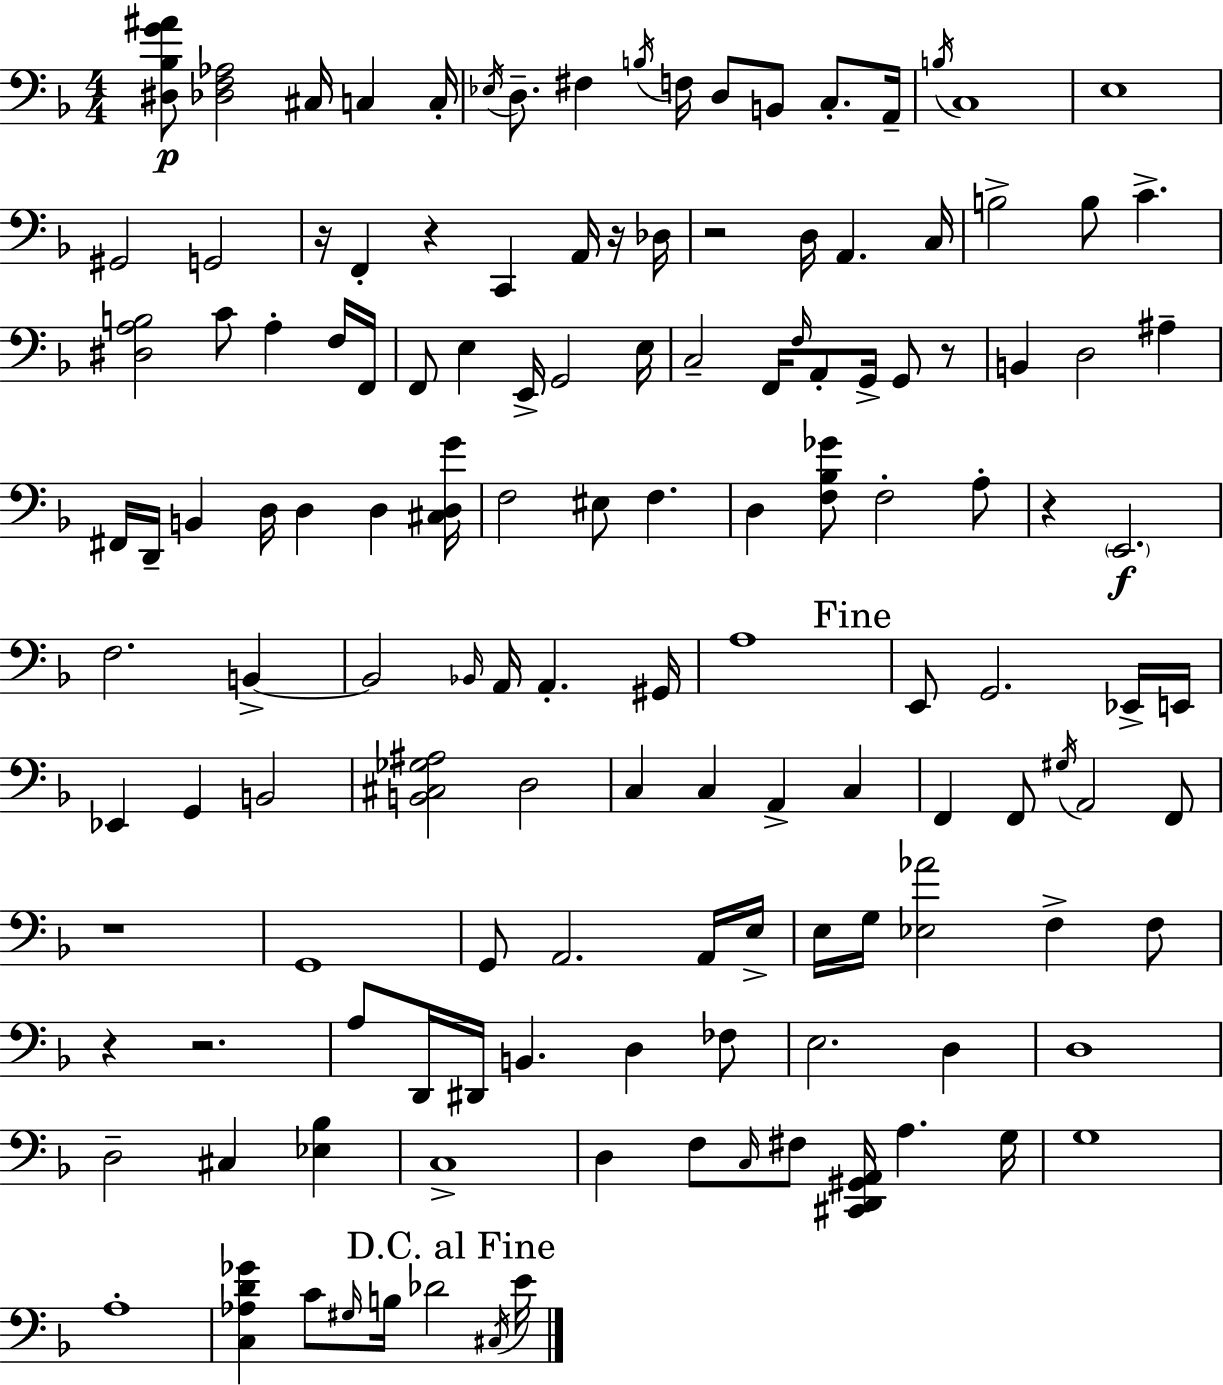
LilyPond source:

{
  \clef bass
  \numericTimeSignature
  \time 4/4
  \key d \minor
  <dis bes g' ais'>8\p <des f aes>2 cis16 c4 c16-. | \acciaccatura { ees16 } d8.-- fis4 \acciaccatura { b16 } f16 d8 b,8 c8.-. a,16-- | \acciaccatura { b16 } c1 | e1 | \break gis,2 g,2 | r16 f,4-. r4 c,4 a,16 r16 des16 | r2 d16 a,4. c16 | b2-> b8 c'4.-> | \break <dis a b>2 c'8 a4-. f16 f,16 | f,8 e4 e,16-> g,2 e16 | c2-- f,16 \grace { f16 } a,8-. g,16-> g,8 r8 | b,4 d2 ais4-- | \break fis,16 d,16-- b,4 d16 d4 d4 <cis d g'>16 | f2 eis8 f4. | d4 <f bes ges'>8 f2-. a8-. | r4 \parenthesize e,2.\f | \break f2. b,4->~ | b,2 \grace { bes,16 } a,16 a,4.-. gis,16 | a1 | \once \override Score.RehearsalMark.break-visibility = #begin-of-line-invisible \once \override Score.RehearsalMark.self-alignment-X = #RIGHT \mark "Fine" e,8 g,2. ees,16-> e,16 | \break ees,4 g,4 b,2 | <b, cis ges ais>2 d2 | c4 c4 a,4-> c4 | f,4 f,8 \acciaccatura { gis16 } a,2 f,8 | \break r1 | g,1 | g,8 a,2. a,16 e16-> | e16 g16 <ees aes'>2 f4-> f8 | \break r4 r2. | a8 d,16 dis,16 b,4. d4 fes8 | e2. d4 | d1 | \break d2-- cis4 <ees bes>4 | c1-> | d4 f8 \grace { c16 } fis8 <cis, d, gis, a,>16 a4. g16 | g1 | \break a1-. | <c aes d' ges'>4 c'8 \grace { gis16 } b16 des'2 \acciaccatura { cis16 } e'16 | \once \override Score.RehearsalMark.break-visibility = #begin-of-line-invisible \once \override Score.RehearsalMark.self-alignment-X = #RIGHT \mark "D.C. al Fine" \bar "|."
}